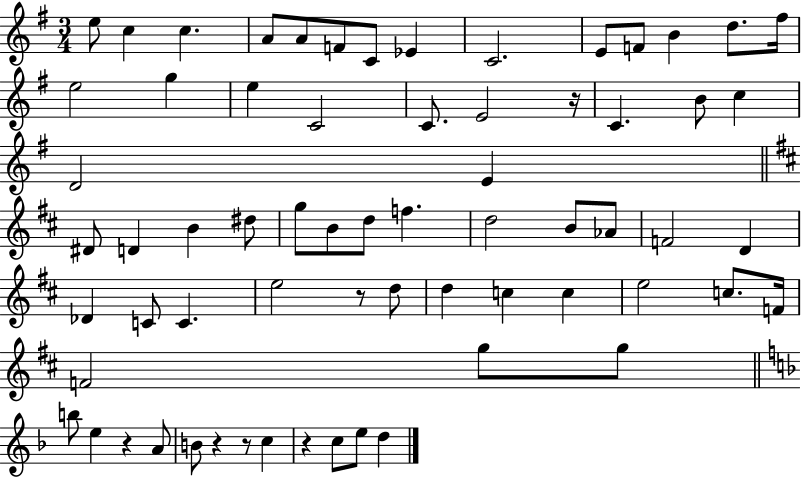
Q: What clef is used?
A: treble